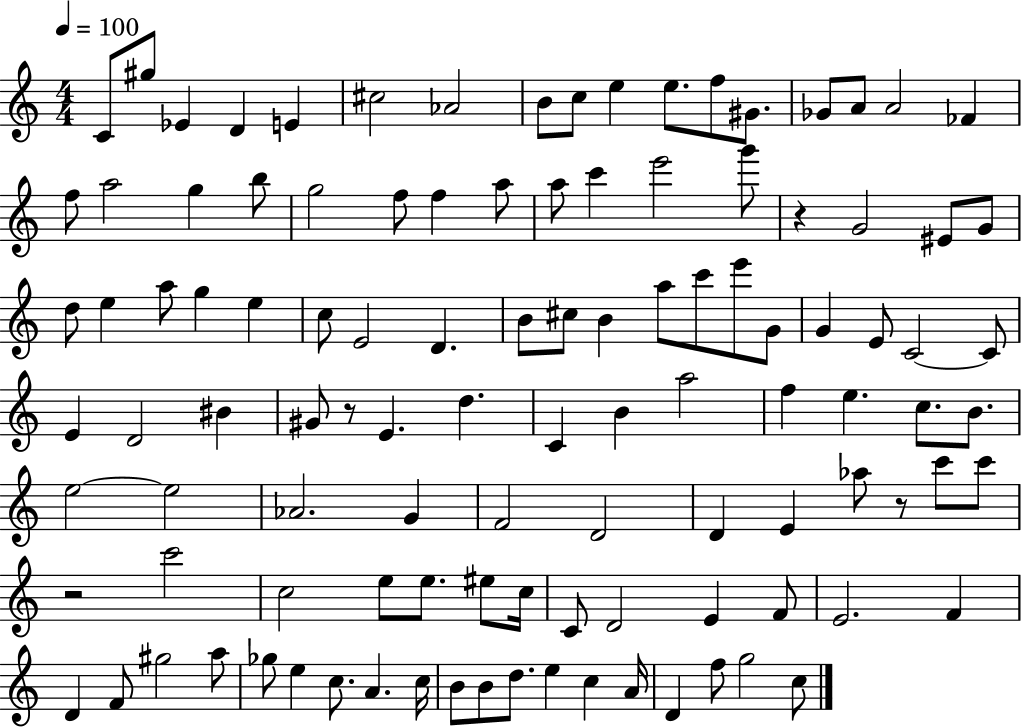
{
  \clef treble
  \numericTimeSignature
  \time 4/4
  \key c \major
  \tempo 4 = 100
  c'8 gis''8 ees'4 d'4 e'4 | cis''2 aes'2 | b'8 c''8 e''4 e''8. f''8 gis'8. | ges'8 a'8 a'2 fes'4 | \break f''8 a''2 g''4 b''8 | g''2 f''8 f''4 a''8 | a''8 c'''4 e'''2 g'''8 | r4 g'2 eis'8 g'8 | \break d''8 e''4 a''8 g''4 e''4 | c''8 e'2 d'4. | b'8 cis''8 b'4 a''8 c'''8 e'''8 g'8 | g'4 e'8 c'2~ c'8 | \break e'4 d'2 bis'4 | gis'8 r8 e'4. d''4. | c'4 b'4 a''2 | f''4 e''4. c''8. b'8. | \break e''2~ e''2 | aes'2. g'4 | f'2 d'2 | d'4 e'4 aes''8 r8 c'''8 c'''8 | \break r2 c'''2 | c''2 e''8 e''8. eis''8 c''16 | c'8 d'2 e'4 f'8 | e'2. f'4 | \break d'4 f'8 gis''2 a''8 | ges''8 e''4 c''8. a'4. c''16 | b'8 b'8 d''8. e''4 c''4 a'16 | d'4 f''8 g''2 c''8 | \break \bar "|."
}